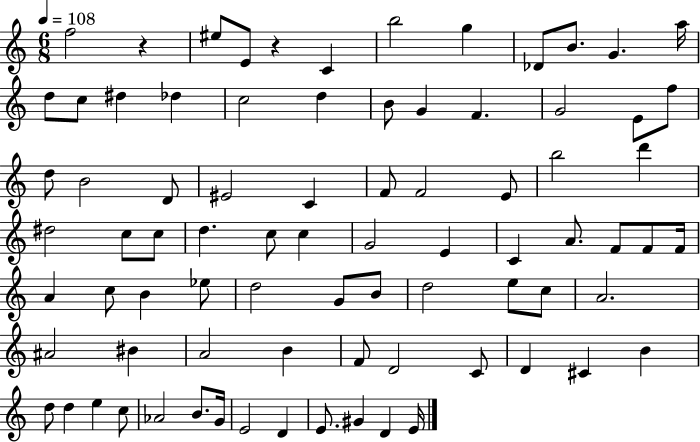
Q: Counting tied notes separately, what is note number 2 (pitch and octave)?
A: E#5